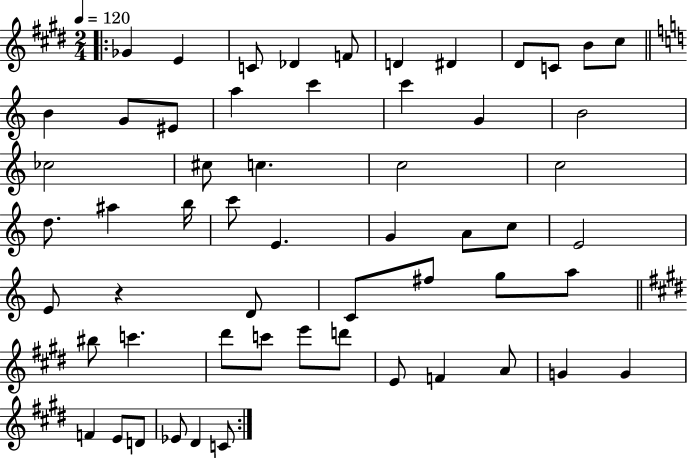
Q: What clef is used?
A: treble